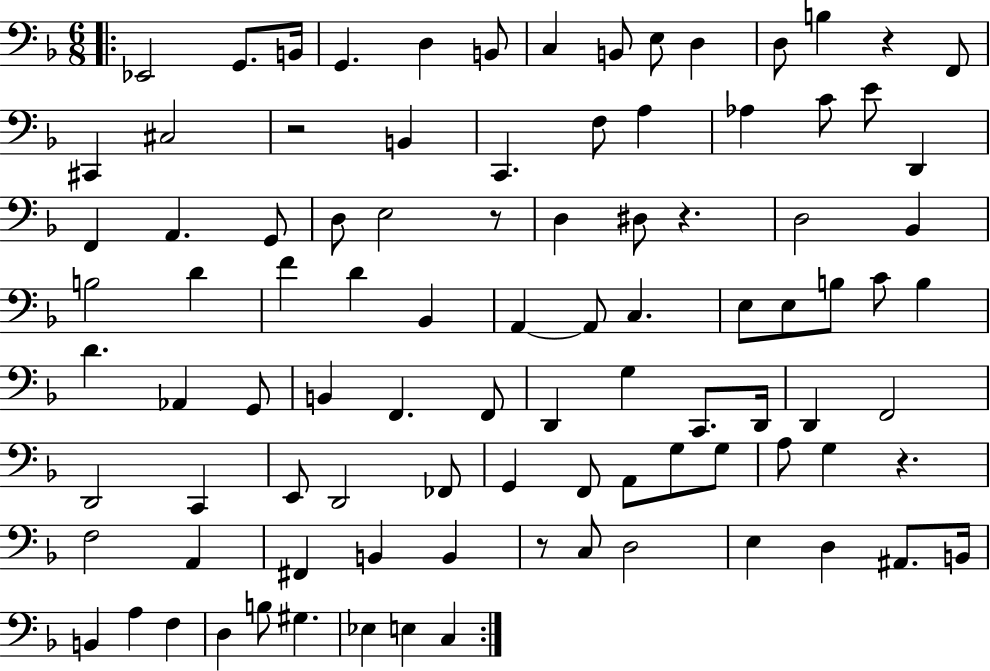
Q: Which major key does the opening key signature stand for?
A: F major